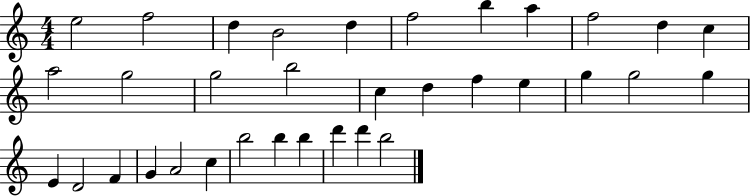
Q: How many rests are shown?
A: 0